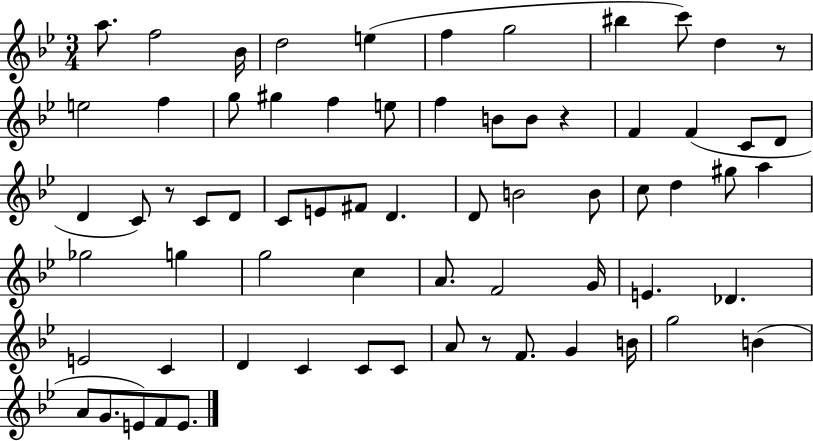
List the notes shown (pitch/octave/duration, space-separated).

A5/e. F5/h Bb4/s D5/h E5/q F5/q G5/h B#5/q C6/e D5/q R/e E5/h F5/q G5/e G#5/q F5/q E5/e F5/q B4/e B4/e R/q F4/q F4/q C4/e D4/e D4/q C4/e R/e C4/e D4/e C4/e E4/e F#4/e D4/q. D4/e B4/h B4/e C5/e D5/q G#5/e A5/q Gb5/h G5/q G5/h C5/q A4/e. F4/h G4/s E4/q. Db4/q. E4/h C4/q D4/q C4/q C4/e C4/e A4/e R/e F4/e. G4/q B4/s G5/h B4/q A4/e G4/e. E4/e F4/e E4/e.